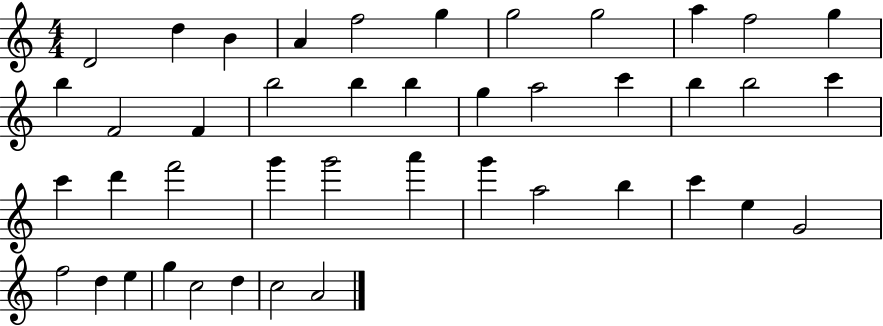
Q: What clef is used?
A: treble